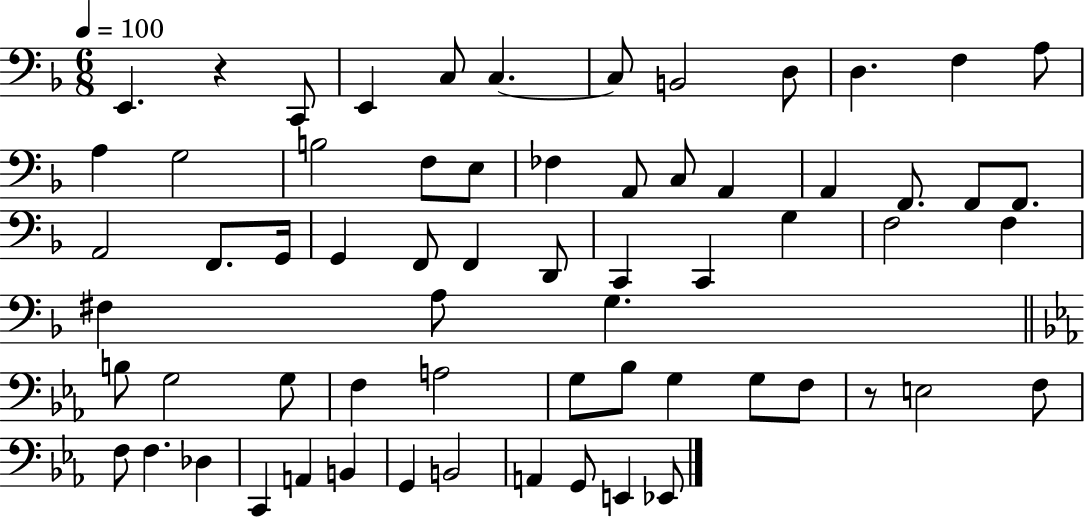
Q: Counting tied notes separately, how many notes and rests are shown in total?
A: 65